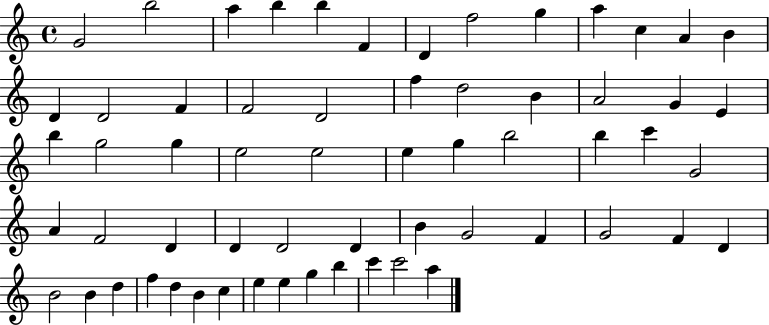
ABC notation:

X:1
T:
M:C
L:1/8
K:C
G4 b4 | a2 b2 b2 F2 | D2 f4 g2 | a2 c2 A2 B2 |
D2 D4 F2 | F4 D4 | f2 d4 B2 | A4 G2 E2 |
b2 g4 g2 | e4 e4 | e2 g2 b4 | b2 c'2 G4 |
A2 F4 D2 | D2 D4 D2 | B2 G4 F2 | G4 F2 D2 |
B4 B2 d2 | f2 d2 B2 c2 | e2 e2 g2 b2 | c'2 c'4 a2 |]